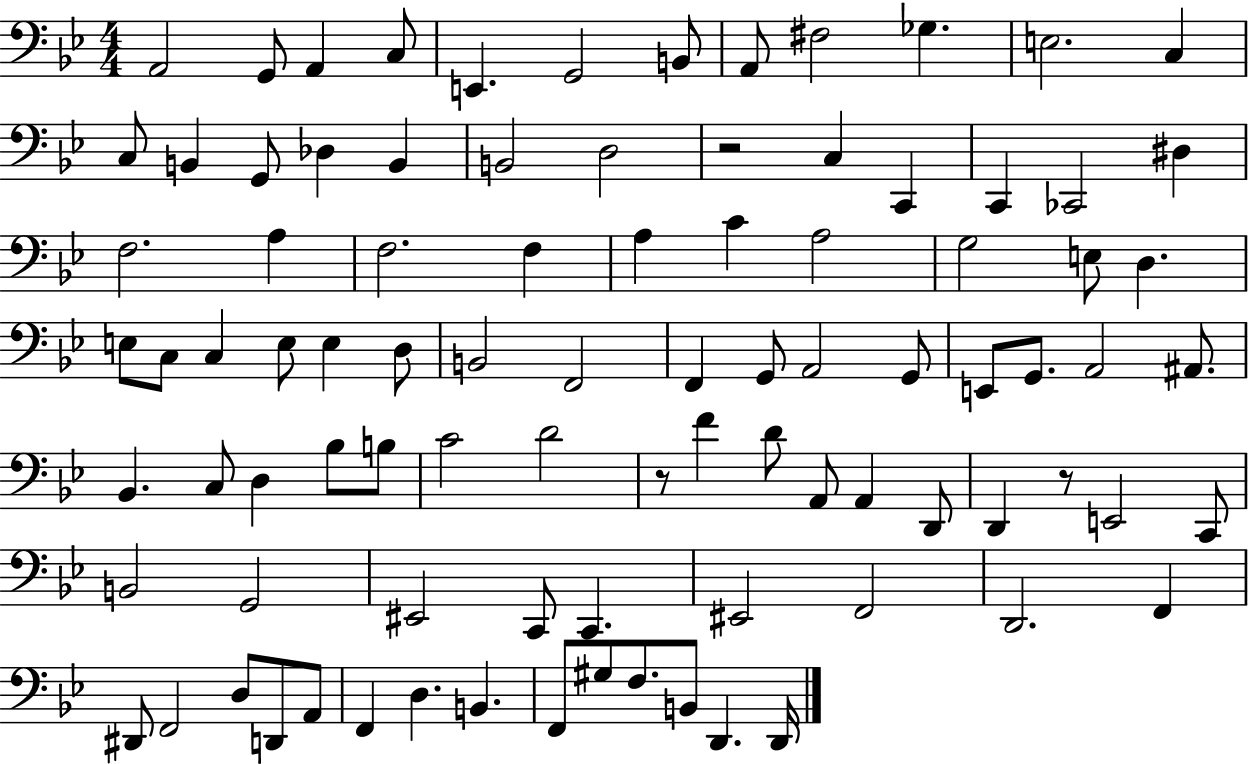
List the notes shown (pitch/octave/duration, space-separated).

A2/h G2/e A2/q C3/e E2/q. G2/h B2/e A2/e F#3/h Gb3/q. E3/h. C3/q C3/e B2/q G2/e Db3/q B2/q B2/h D3/h R/h C3/q C2/q C2/q Cb2/h D#3/q F3/h. A3/q F3/h. F3/q A3/q C4/q A3/h G3/h E3/e D3/q. E3/e C3/e C3/q E3/e E3/q D3/e B2/h F2/h F2/q G2/e A2/h G2/e E2/e G2/e. A2/h A#2/e. Bb2/q. C3/e D3/q Bb3/e B3/e C4/h D4/h R/e F4/q D4/e A2/e A2/q D2/e D2/q R/e E2/h C2/e B2/h G2/h E#2/h C2/e C2/q. E#2/h F2/h D2/h. F2/q D#2/e F2/h D3/e D2/e A2/e F2/q D3/q. B2/q. F2/e G#3/e F3/e. B2/e D2/q. D2/s